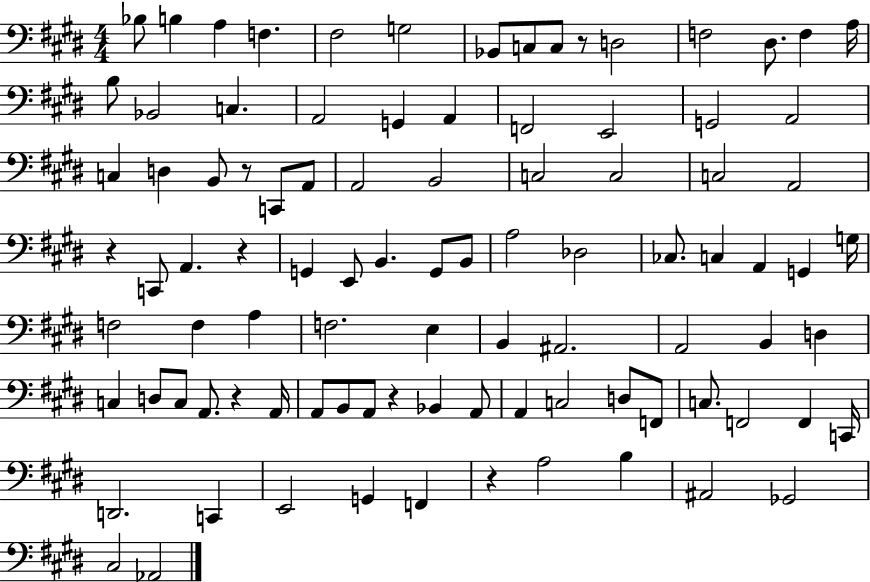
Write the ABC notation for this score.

X:1
T:
M:4/4
L:1/8
K:E clef=bass
_B, =B,2 A,2 =F,3 | F,4 =G,4 | _B,, =C, =C, z =D,4 | =F,4 D,3/2 =F,2 A,/2 |
B, _B,,4 =C,3 | A,,4 =G,,2 A,,2 | =F,,4 E,,4 | =G,,4 A,,4 |
=C,2 =D,2 B,, z =C,, A,, | A,,4 B,,4 | =C,4 =C,4 | =C,4 A,,4 |
z2 =C,, A,,3 z2 | =G,,2 E,, B,,3 =G,, B,, | A,4 _D,4 | _C,3/2 =C,2 A,,2 =G,,2 =G,/2 |
=F,4 =F,2 A,2 | =F,6 E,2 | B,,2 ^A,,6 | A,,4 B,,2 =D,2 |
=C,2 =D, =C, A,,3/2 z2 A,,/2 | A,, B,, A,, z2 _B,,2 A,, | A,,2 =C,4 =D, =F,, | =C,3/2 =F,,4 =F,,2 =C,,/2 |
=D,,6 =C,,2 | E,,4 =G,,2 =F,,2 | z2 A,4 B,2 | ^A,,4 _G,,4 |
C,4 _A,,4 |]